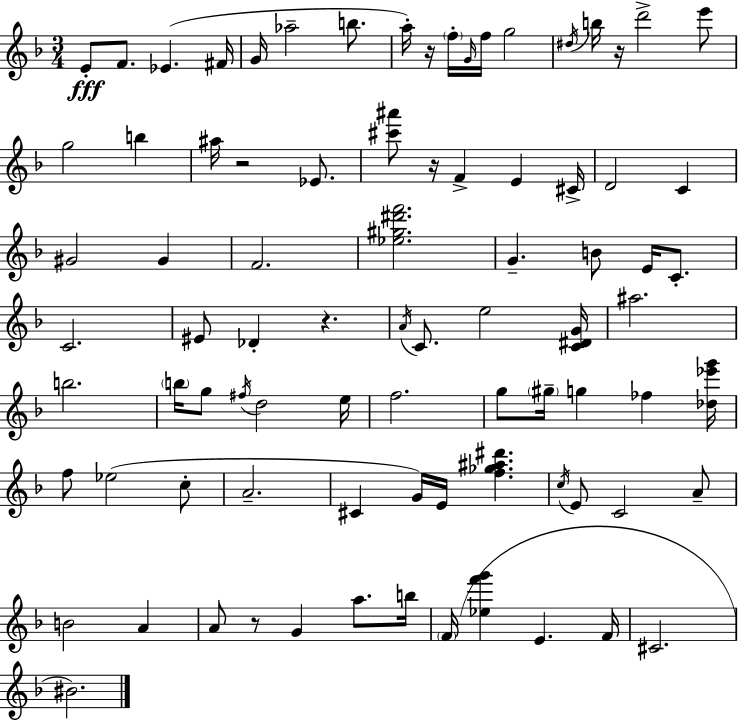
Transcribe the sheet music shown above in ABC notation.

X:1
T:
M:3/4
L:1/8
K:F
!fff!.E F3/2 (_E3 ^F/2 | G/2 !tenuto!_a4 =b3/2 | .a/2) z/2 .f/2 {G/2} f/2 g4 | {/^d/2} =b/2 z/2 !accent!=d'4 e' |
g4 =b2 | ^a/2 z4 _E3/2 | [^c'^a'] z/2 !accent!F2 E2 !accent!^C/2 | D4 C2 |
^G4 ^G2 | F6 | [_e^g^d'f']6 | !tenuto!G3 =B E/2 .C3/2 |
C6 | ^E ._D2 z3 | {/A/2} C3/2 e4 [C^DG]/2 | ^a6 |
=b6 | =b/2 g {/^f/2} d4 e/2 | f6 | g !tenuto!^g/2 =g2 _f2 [_d_e'=g']/2 |
f (_e4 .c | !tenuto!A6 | ^C2 G/2) E/2 [f_g^a^d']3 | {/c/2} E C4 !tenuto!A |
=B4 A2 | A z G2 a3/2 =b/2 | (F/2 [_ef'g']2 =E3 F/2 | ^C6 |
^B6) |]